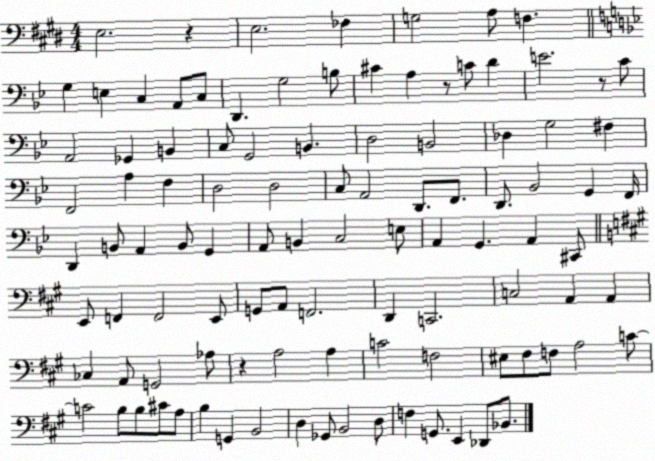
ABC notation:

X:1
T:
M:4/4
L:1/8
K:E clef=bass
E,6 z2 | E,6 _F,2 | =G,4 A, =F,3 ||
K:Bb clef=bass
G,2 =E,2 C,2 A,, C, | D,,3 G,4 =B, | ^C2 A,2 z =C D2 | =E6 z C |
A,,4 _G,,2 =B,,2 | C, G,,4 =B,,3 | D,4 =B,,4 | _D,2 G,4 ^F,2 |
F,,4 A,2 F,2 | D,4 D,4 | C, A,,4 D,,3/2 F,,3/2 | D,,3/2 B,,4 G,,2 F,,/2 |
D,,2 =B,, A,,2 =B,, G,,2 | A,, =B,,2 C,4 =E, | A,,2 G,,3 A,,2 ^C,, ||
K:A clef=bass
E,, =F,,2 =F,,4 E,, | =G,, A,, =F,,6 | D,,2 =C,,6 | =C,4 A,,2 A,,2 |
_C,2 A,, =G,,4 _A, | z2 A,4 A,2 | =C4 =F,4 | ^E, F, =F, A,4 =C- |
=C4 B, B, ^C A, | B,2 =G,,2 B,,4 | D,2 _G,, B,,4 D, | =F,2 =G,,3/2 E,,2 _D,, _B,,3/2 |]